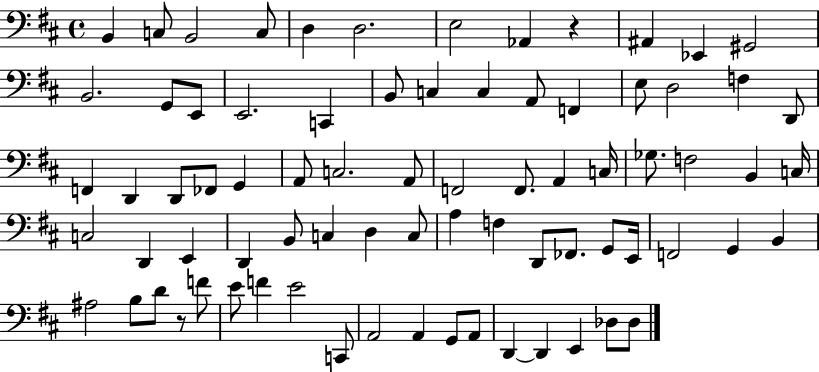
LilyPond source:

{
  \clef bass
  \time 4/4
  \defaultTimeSignature
  \key d \major
  b,4 c8 b,2 c8 | d4 d2. | e2 aes,4 r4 | ais,4 ees,4 gis,2 | \break b,2. g,8 e,8 | e,2. c,4 | b,8 c4 c4 a,8 f,4 | e8 d2 f4 d,8 | \break f,4 d,4 d,8 fes,8 g,4 | a,8 c2. a,8 | f,2 f,8. a,4 c16 | ges8. f2 b,4 c16 | \break c2 d,4 e,4 | d,4 b,8 c4 d4 c8 | a4 f4 d,8 fes,8. g,8 e,16 | f,2 g,4 b,4 | \break ais2 b8 d'8 r8 f'8 | e'8 f'4 e'2 c,8 | a,2 a,4 g,8 a,8 | d,4~ d,4 e,4 des8 des8 | \break \bar "|."
}